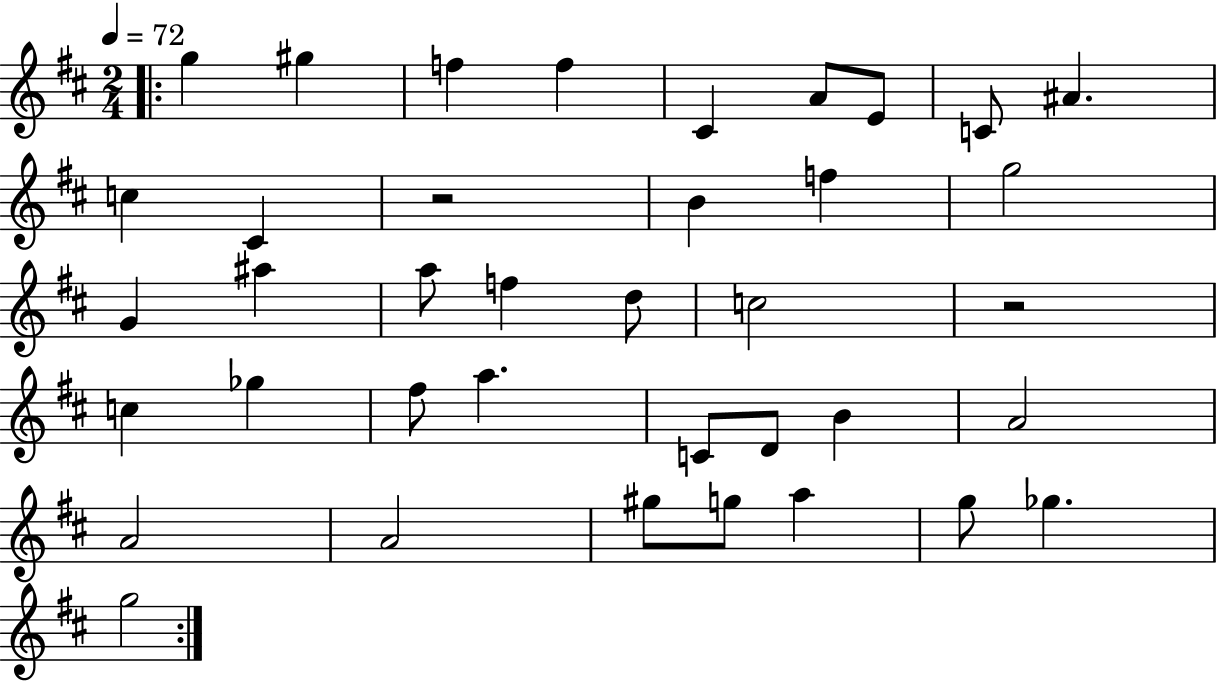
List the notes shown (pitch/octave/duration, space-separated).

G5/q G#5/q F5/q F5/q C#4/q A4/e E4/e C4/e A#4/q. C5/q C#4/q R/h B4/q F5/q G5/h G4/q A#5/q A5/e F5/q D5/e C5/h R/h C5/q Gb5/q F#5/e A5/q. C4/e D4/e B4/q A4/h A4/h A4/h G#5/e G5/e A5/q G5/e Gb5/q. G5/h